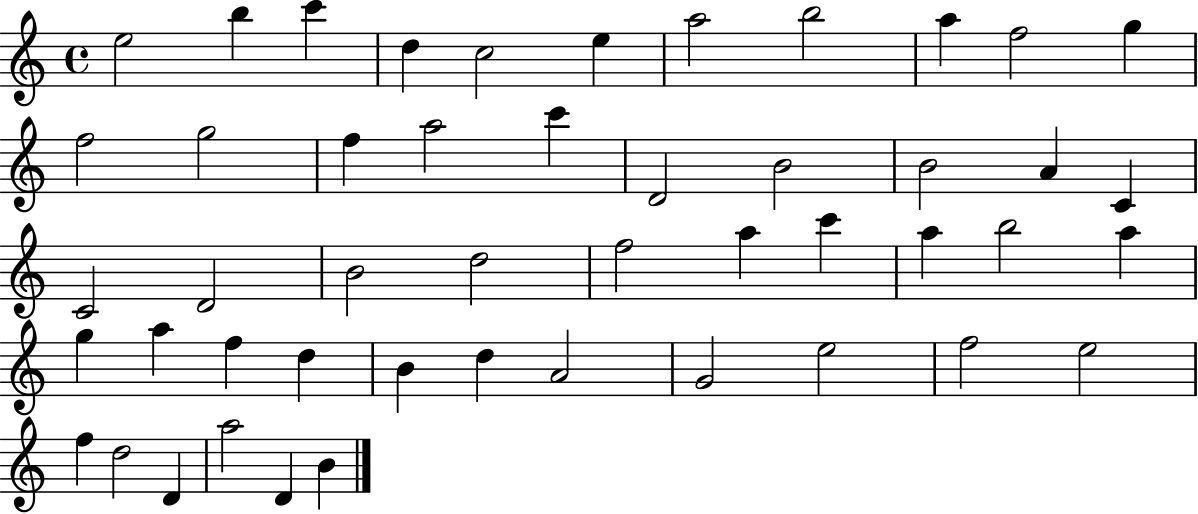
{
  \clef treble
  \time 4/4
  \defaultTimeSignature
  \key c \major
  e''2 b''4 c'''4 | d''4 c''2 e''4 | a''2 b''2 | a''4 f''2 g''4 | \break f''2 g''2 | f''4 a''2 c'''4 | d'2 b'2 | b'2 a'4 c'4 | \break c'2 d'2 | b'2 d''2 | f''2 a''4 c'''4 | a''4 b''2 a''4 | \break g''4 a''4 f''4 d''4 | b'4 d''4 a'2 | g'2 e''2 | f''2 e''2 | \break f''4 d''2 d'4 | a''2 d'4 b'4 | \bar "|."
}